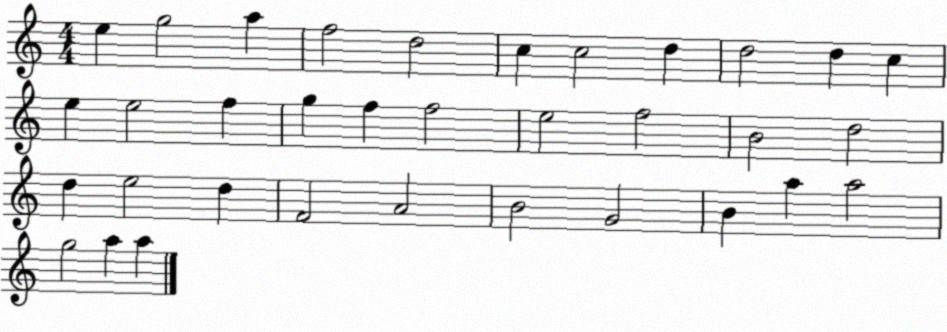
X:1
T:
M:4/4
L:1/8
K:C
e2 g4 a2 | f4 d4 | c2 c4 d2 | d4 d2 c2 |
e2 e4 f2 | g2 f2 f4 | e4 f4 | B4 d4 |
d2 e4 d2 | F4 A4 | B4 G4 | B2 a2 a4 |
g4 a2 a2 |]